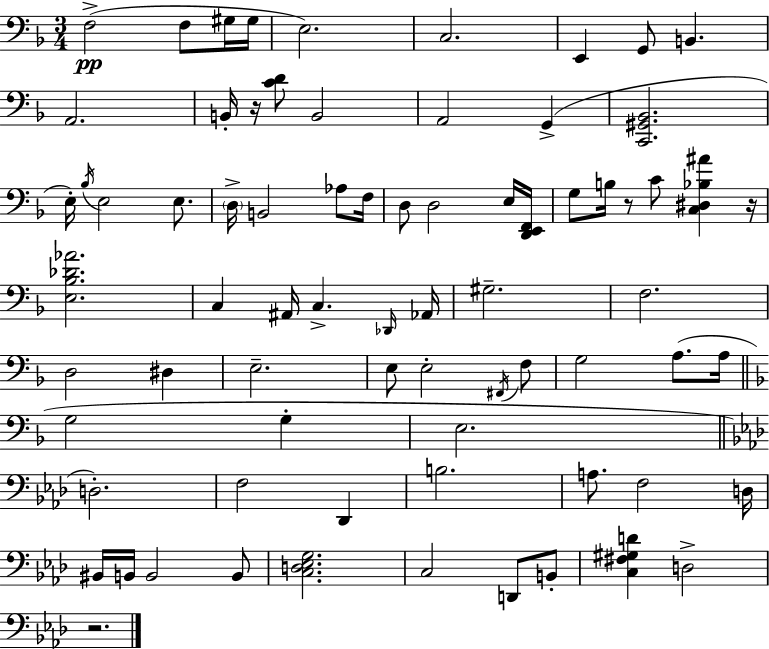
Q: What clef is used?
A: bass